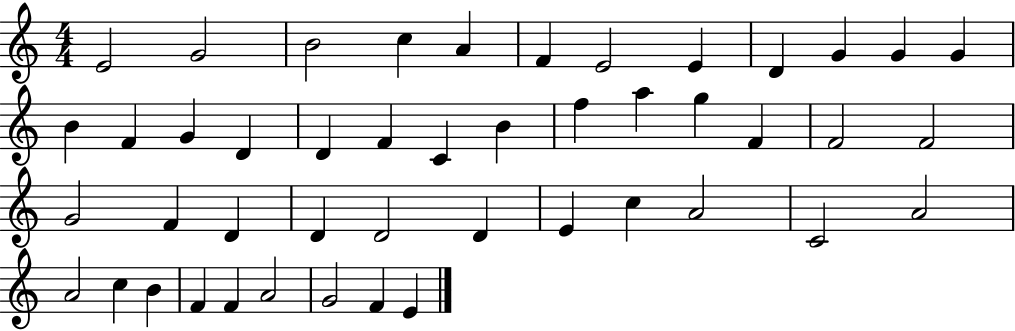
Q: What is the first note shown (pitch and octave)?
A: E4